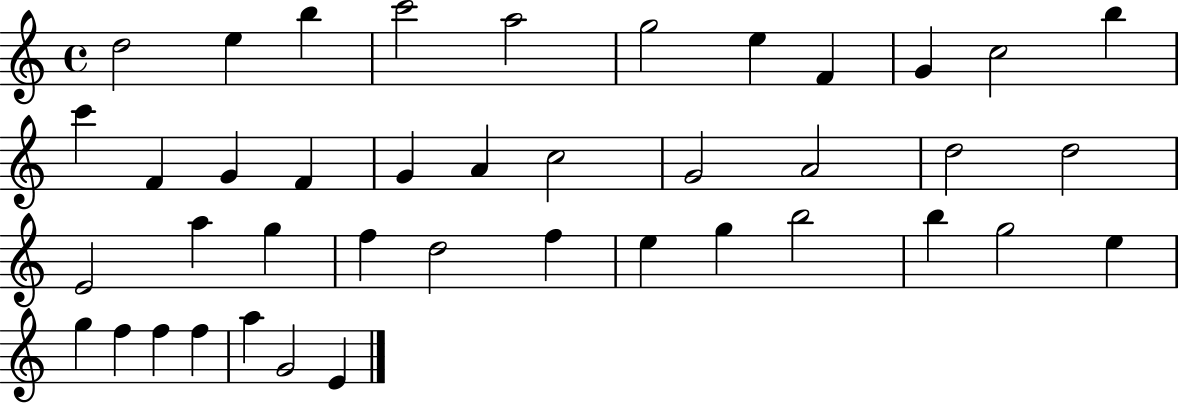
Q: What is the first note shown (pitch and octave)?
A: D5